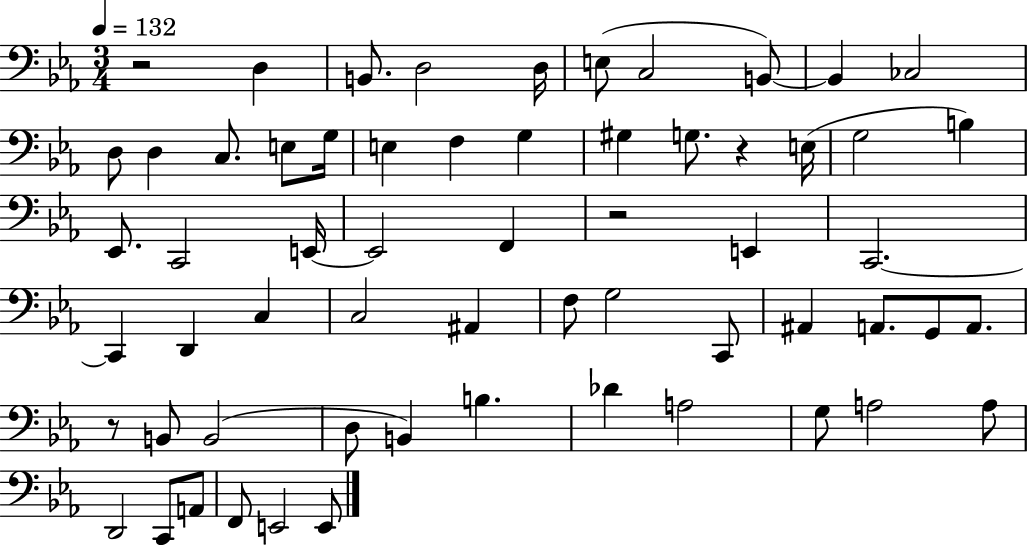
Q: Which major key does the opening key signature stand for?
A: Eb major